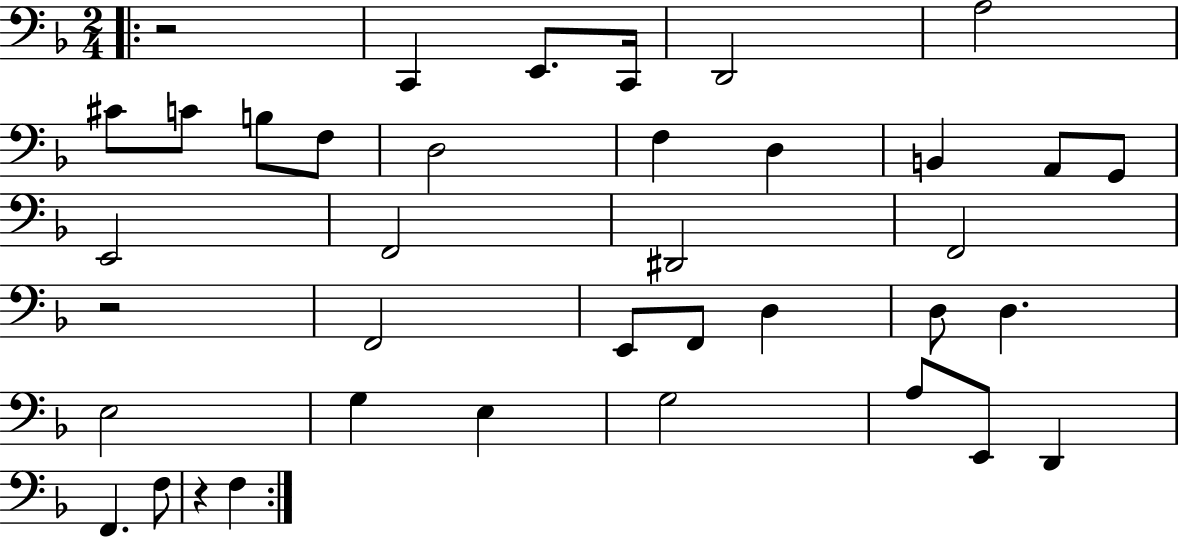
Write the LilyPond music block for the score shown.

{
  \clef bass
  \numericTimeSignature
  \time 2/4
  \key f \major
  \repeat volta 2 { \bar ".|:" r2 | c,4 e,8. c,16 | d,2 | a2 | \break cis'8 c'8 b8 f8 | d2 | f4 d4 | b,4 a,8 g,8 | \break e,2 | f,2 | dis,2 | f,2 | \break r2 | f,2 | e,8 f,8 d4 | d8 d4. | \break e2 | g4 e4 | g2 | a8 e,8 d,4 | \break f,4. f8 | r4 f4 | }
}